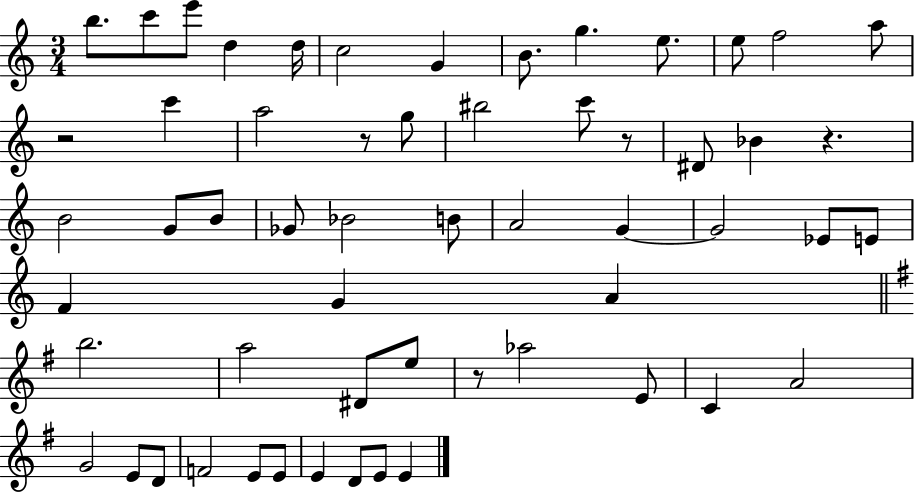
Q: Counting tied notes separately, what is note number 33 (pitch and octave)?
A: G4